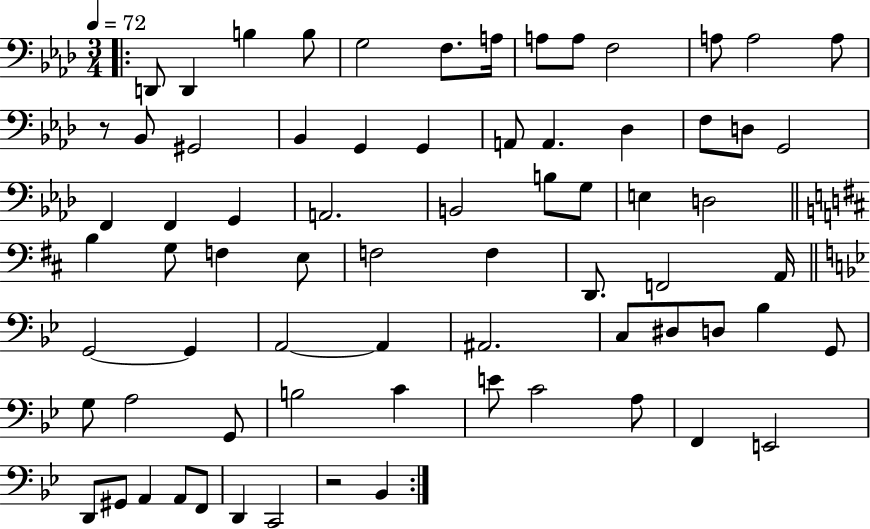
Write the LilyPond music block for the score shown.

{
  \clef bass
  \numericTimeSignature
  \time 3/4
  \key aes \major
  \tempo 4 = 72
  \repeat volta 2 { \bar ".|:" d,8 d,4 b4 b8 | g2 f8. a16 | a8 a8 f2 | a8 a2 a8 | \break r8 bes,8 gis,2 | bes,4 g,4 g,4 | a,8 a,4. des4 | f8 d8 g,2 | \break f,4 f,4 g,4 | a,2. | b,2 b8 g8 | e4 d2 | \break \bar "||" \break \key b \minor b4 g8 f4 e8 | f2 f4 | d,8. f,2 a,16 | \bar "||" \break \key bes \major g,2~ g,4 | a,2~ a,4 | ais,2. | c8 dis8 d8 bes4 g,8 | \break g8 a2 g,8 | b2 c'4 | e'8 c'2 a8 | f,4 e,2 | \break d,8 gis,8 a,4 a,8 f,8 | d,4 c,2 | r2 bes,4 | }
}